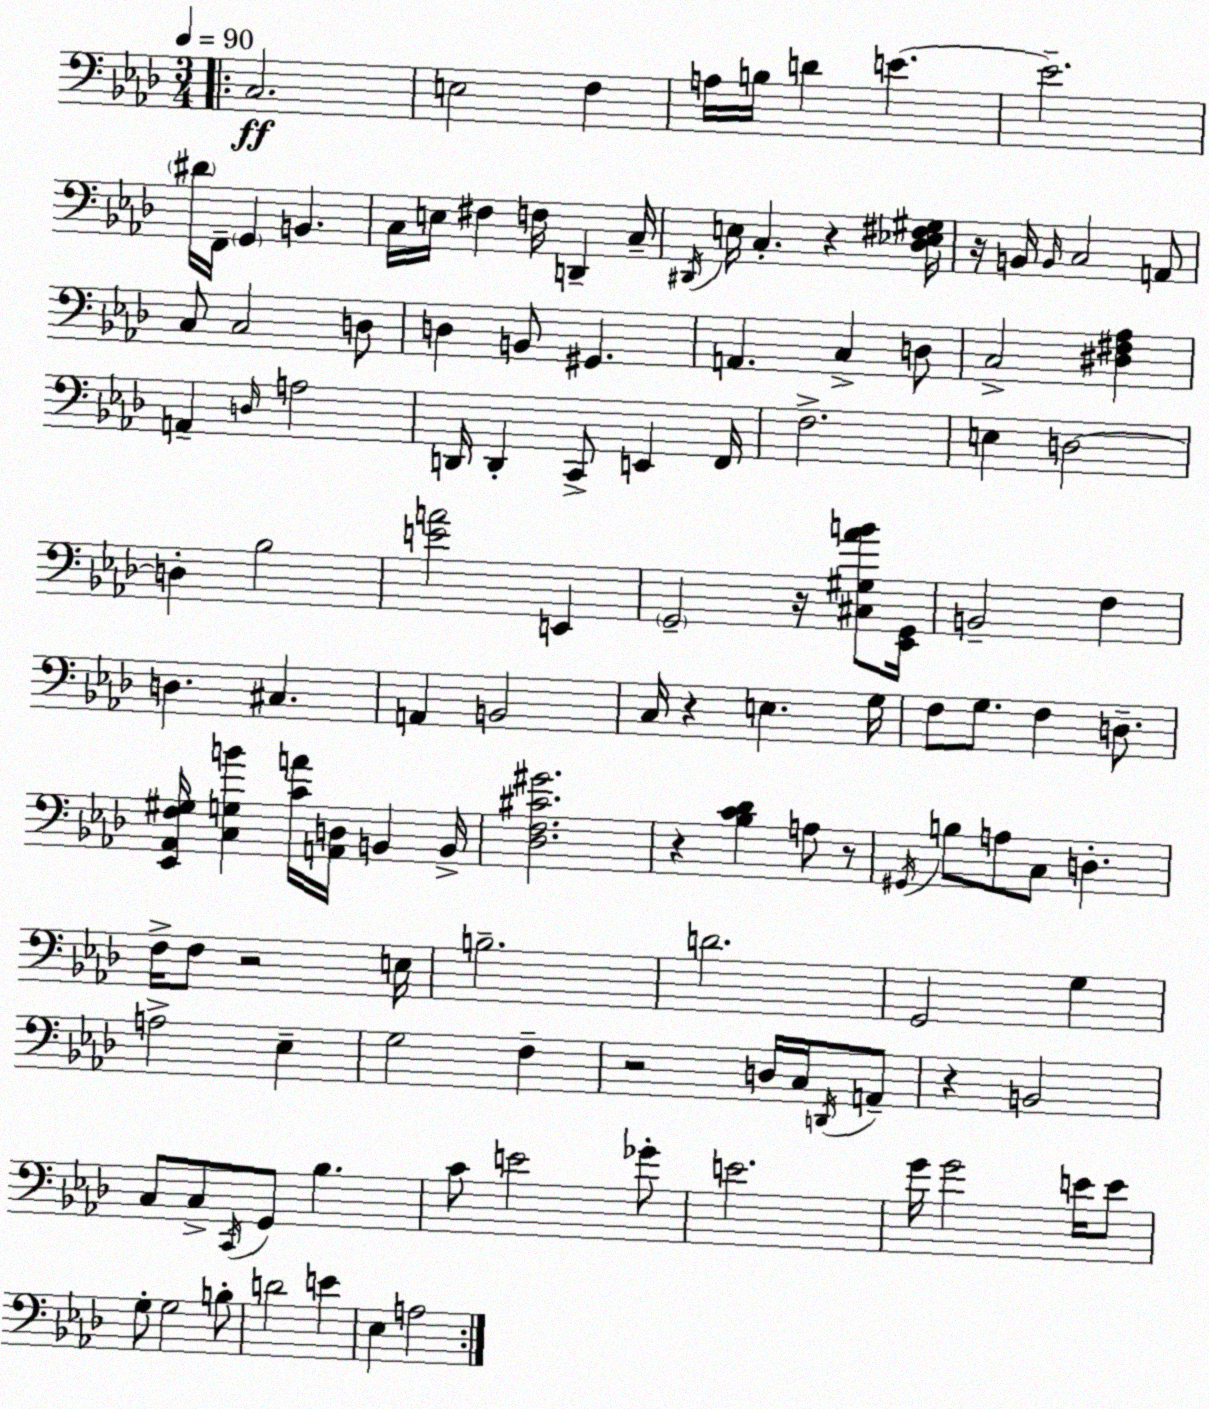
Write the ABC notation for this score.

X:1
T:
M:3/4
L:1/8
Q:1/4=90
K:Ab clef=bass
|: !ff!C,6 | =E,4 F,2 | =A,/2 =B,/2 =D2 =E3- | !tenuto!=E6 |
^D/2 !tenuto!F,,/2 G,,2 =B,,3 | C,/2 =E,/2 ^F,2 =F,/2 !tenuto!=D,,2 !tenuto!C,/2 | {/^D,,/2} =E,/2 .C,3 z2 [_D,_E,^F,^G,]/2 | z/2 =B,,/2 {=B,,/2} C,4 =A,, |
C, C,4 =D, | =D,2 =B,, ^G,,3 | =A,,3 !accent!C,2 =D, | !accent!C,4 [^D,^F,A,]2 |
!tenuto!=A,,2 {=D,/2} =A,4 | =D,,/2 .=D,,2 !accent!C,, =E,,2 F,,/2 | !accent!F,6 | =E,2 =D,4- |
.=D,2 B,4 | [=E=A]4 =E,,2 | !tenuto!G,,4 z/2 [^C,^G,A=B] [E,,=G,,]/2 | !tenuto!=B,,4 F,2 |
=D,3 ^C,3 | =A,,2 =B,,4 | C,/2 z2 =E,3 G,/2 | F, G,3/2 F,2 !tenuto!=D,3/2 |
[E,,A,,F,^G,]/2 [C,=G,=B]2 [C=A]/2 [=A,,=D,]/2 =B,,2 !accent!=B,,/2 | [D,F,^C^G]6 | z2 [B,CD]2 =A, z | {/^G,,/2} =B, =A, C, .=D,3 |
!accent!F,/2 F, z4 =E,/2 | !tenuto!=B,6 | =D6 | G,,4 G,2 |
!accent!=A,4 !tenuto!E,2 | G,4 !tenuto!F,2 | z4 =D,/2 C,/2 {/=D,,/2} !tenuto!=A,, | z2 =B,,4 |
C, !accent!C, {/C,,/2} G,, B,3 | C =E4 ._G | =E6 | G/2 G4 =E/2 =E |
.G, G,4 .=B, | =D4 =E2 | E,2 =A,4 :|